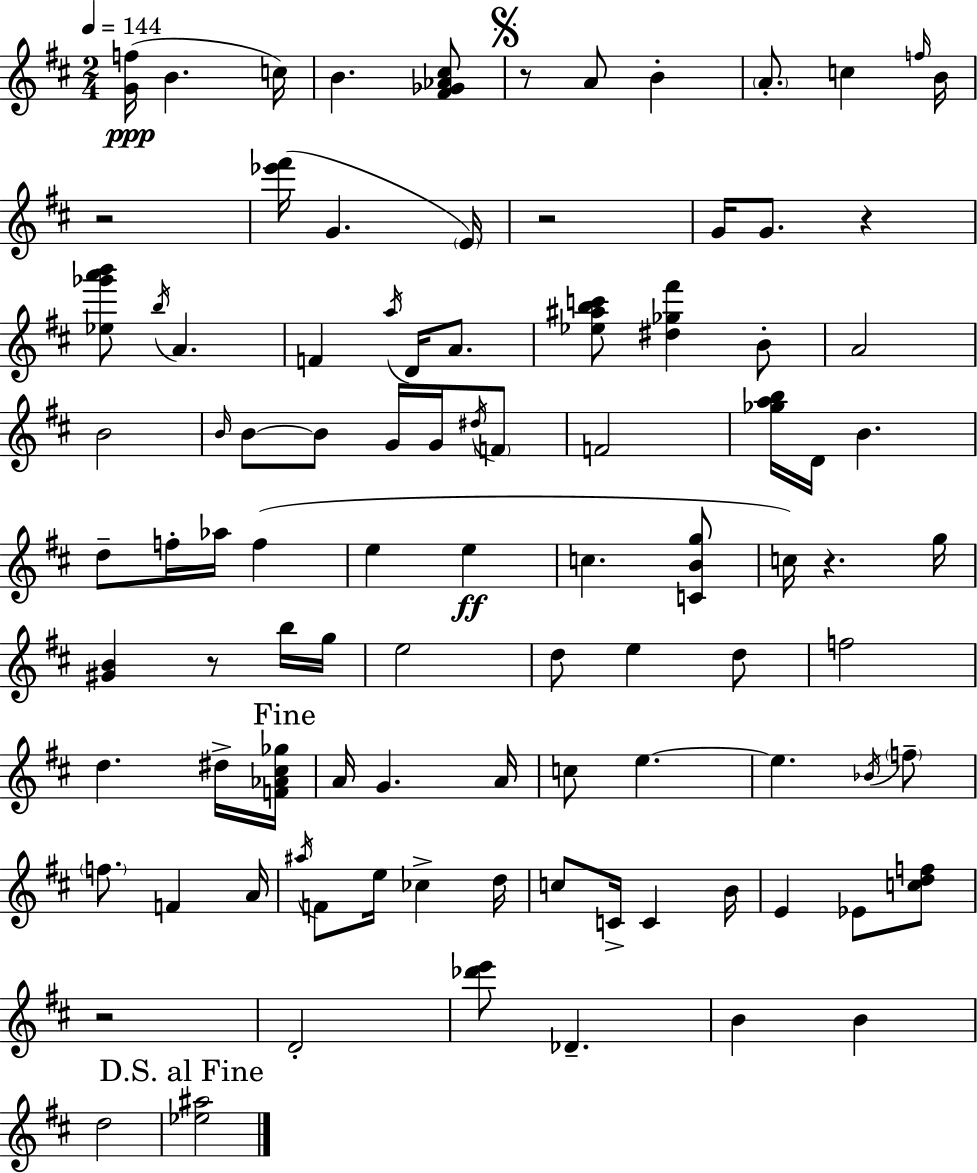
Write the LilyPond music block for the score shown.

{
  \clef treble
  \numericTimeSignature
  \time 2/4
  \key d \major
  \tempo 4 = 144
  <g' f''>16(\ppp b'4. c''16) | b'4. <fis' ges' aes' cis''>8 | \mark \markup { \musicglyph "scripts.segno" } r8 a'8 b'4-. | \parenthesize a'8.-. c''4 \grace { f''16 } b'16 | \break r2 | <ees''' fis'''>16( g'4. \parenthesize e'16) | r2 | g'16 g'8. r4 | \break <ees'' ges''' a''' b'''>8 \acciaccatura { b''16 } a'4. | f'4 \acciaccatura { a''16 } d'16 a'8. | <ees'' ais'' b'' c'''>8 <dis'' ges'' fis'''>4 b'8-. | a'2 | \break b'2 | \grace { b'16 } b'8~ b'8 g'16 g'16 \acciaccatura { dis''16 } \parenthesize f'8 | f'2 | <ges'' a'' b''>16 d'16 b'4. | \break d''8-- f''16-. aes''16 f''4( | e''4 e''4\ff | c''4. <c' b' g''>8 | c''16) r4. g''16 | \break <gis' b'>4 r8 b''16 g''16 | e''2 | d''8 e''4 d''8 | f''2 | \break d''4. dis''16-> <f' aes' cis'' ges''>16 | \once \override Score.RehearsalMark.break-visibility = #begin-of-line-invisible \once \override Score.RehearsalMark.self-alignment-X = #RIGHT \mark "Fine" a'16 g'4. a'16 | c''8 e''4.~ | e''4. \acciaccatura { bes'16 } \parenthesize f''8-- | \break \parenthesize f''8. f'4 a'16 | \acciaccatura { ais''16 } f'8 e''16 ces''4-> d''16 | c''8 c'16-> c'4 b'16 | e'4 ees'8 <c'' d'' f''>8 | \break r2 | d'2-. | <des''' e'''>8 des'4.-- | b'4 b'4 | \break d''2 | <ees'' ais''>2 | \once \override Score.RehearsalMark.break-visibility = #begin-of-line-invisible \once \override Score.RehearsalMark.self-alignment-X = #RIGHT \mark "D.S. al Fine" \bar "|."
}